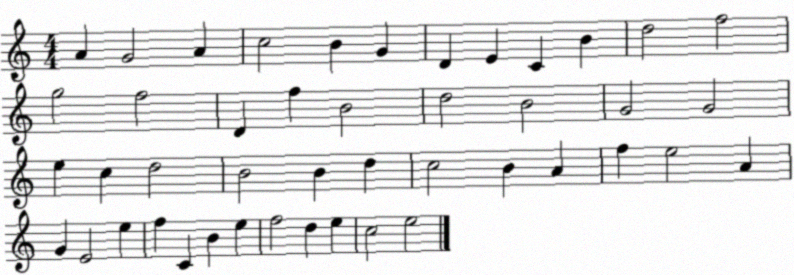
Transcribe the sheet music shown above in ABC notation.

X:1
T:
M:4/4
L:1/8
K:C
A2 G4 A2 | c4 B2 G2 | D2 E2 C2 B2 | d4 f4 |
g4 f4 | D2 f2 B4 | d4 B4 | G4 G4 |
e2 c2 d4 | B4 B2 d2 | c4 B2 A2 | f2 e4 A2 |
G2 E4 e2 | f2 C2 B2 e2 | f4 d2 e2 | c4 e4 |]